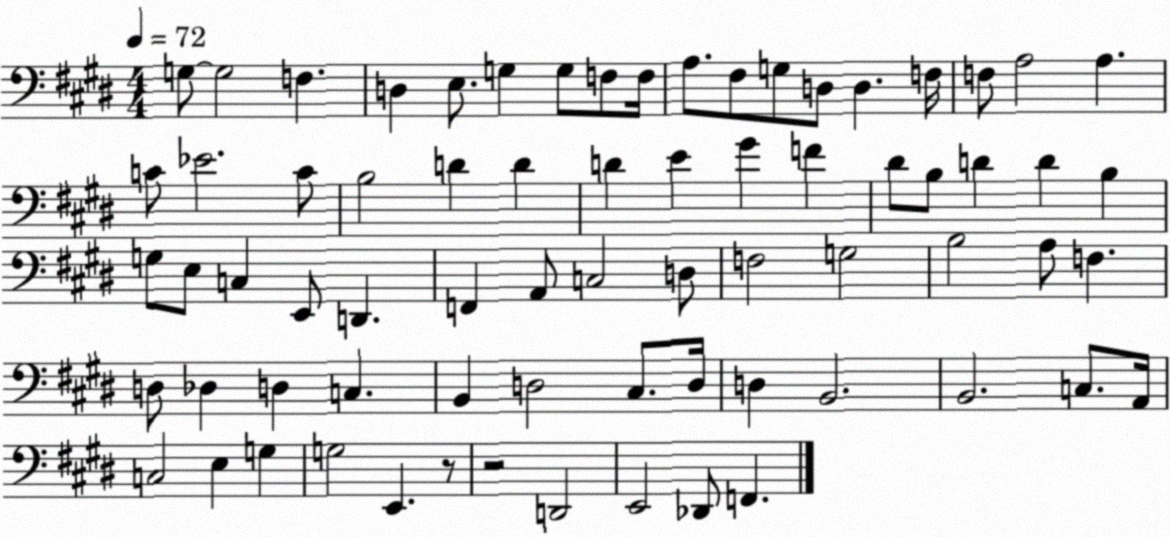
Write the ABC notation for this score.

X:1
T:
M:4/4
L:1/8
Q:1/4=72
K:E clef=bass
=G,- =G,4 =F,3 | =D,2 E,3/2 =G,2 =G, =F, =F,/2 | A,3/2 F, =G, =D, =D,3 =F,/2 | =F, A,4 A,3 |
=C _E6 =C | B,4 =D2 =D2 | =D2 E2 G2 =F2 | D B, =D2 =D2 B,2 |
=G, E, =C,2 E,, =D,,3 | =F,,2 A,, =C,4 =D, | =F,4 =G,4 | B,4 A, =F,3 |
=D, _D,2 =D,2 =C,3 | B,,2 =D,4 C,3/2 =D,/2 | =D,2 B,,6 | B,,6 =C,3/2 A,,/2 |
=C,4 E,2 =G,2 | =G,4 E,,3 z | z4 =D,,4 | E,,4 _D,, =F,,3 |]